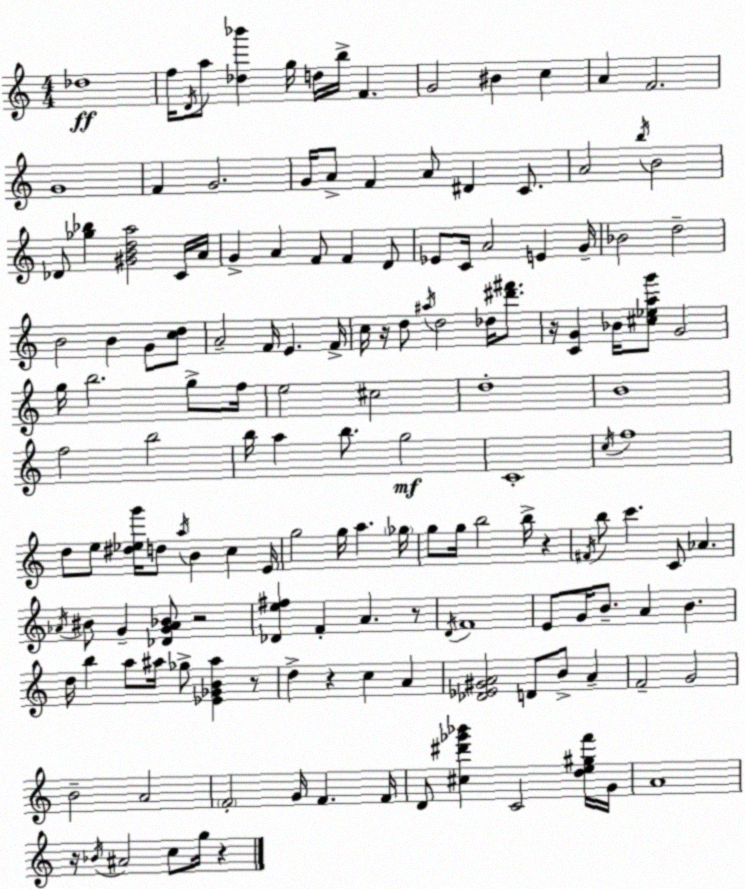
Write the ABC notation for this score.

X:1
T:
M:4/4
L:1/8
K:Am
!ff!_d8 | f/2 {/D/2} a [_d_b']2 g/2 =d/2 !accent!=b/2 F3 | G4 ^B2 c2 | A2 F6 |
G8 | F2 G6 | G/2 !accent!A F2 A ^D2 C3/2 | A4 {/b/2} B4 |
_D [_g_b]2 [^G=B=da]4 C/2 A/2 | !accent!G2 A2 F F2 D | _E C/2 A4 =E2 !tenuto!G/2 | _B4 !tenuto!d4 |
B4 B2 G [cd] | !tenuto!A4 F/2 E3 !accent!F/2 | c/2 z/2 d {/^a/2} d4 _d/2 [^d'^f']3/2 | z/2 [CG]2 _B/2 [^c_eag'] G4 |
g/2 b6 !accent!g f/2 | e4 ^c4 | .d8 | B8 |
f4 b4 | b/2 a2 b3/2 !mf!g4 | .C8 | {/c/2} f8 |
d e [^d_eg']/2 =d {/a/2} B2 c2 =E/2 | g4 g/2 a3 _g/2 | g g/2 b4 !accent!b/2 z2 | {/^F/2} b c'3 C _A3 |
{/_A/2} ^B !tenuto!G2 [_DG_A_B] z4 | [_De^f]2 .=F2 A3 z | {/D/2} F8 | E G/2 !tenuto!B3/2 A2 B3 |
d/2 b2 a ^a/2 !accent!_g [_E_GB^a]2 z | !accent!d2 z2 c2 A2 | [_D_E^GA]4 =D !accent!B !tenuto!A2 | !tenuto!F4 G4 |
!tenuto!B4 A4 | .F4 G/2 F3 F/2 | D [^c^d'_g'_b']2 =C4 [=de^gf']/2 =G/2 | A8 |
z/2 {/_B/2} ^A4 c g/2 z2 |]